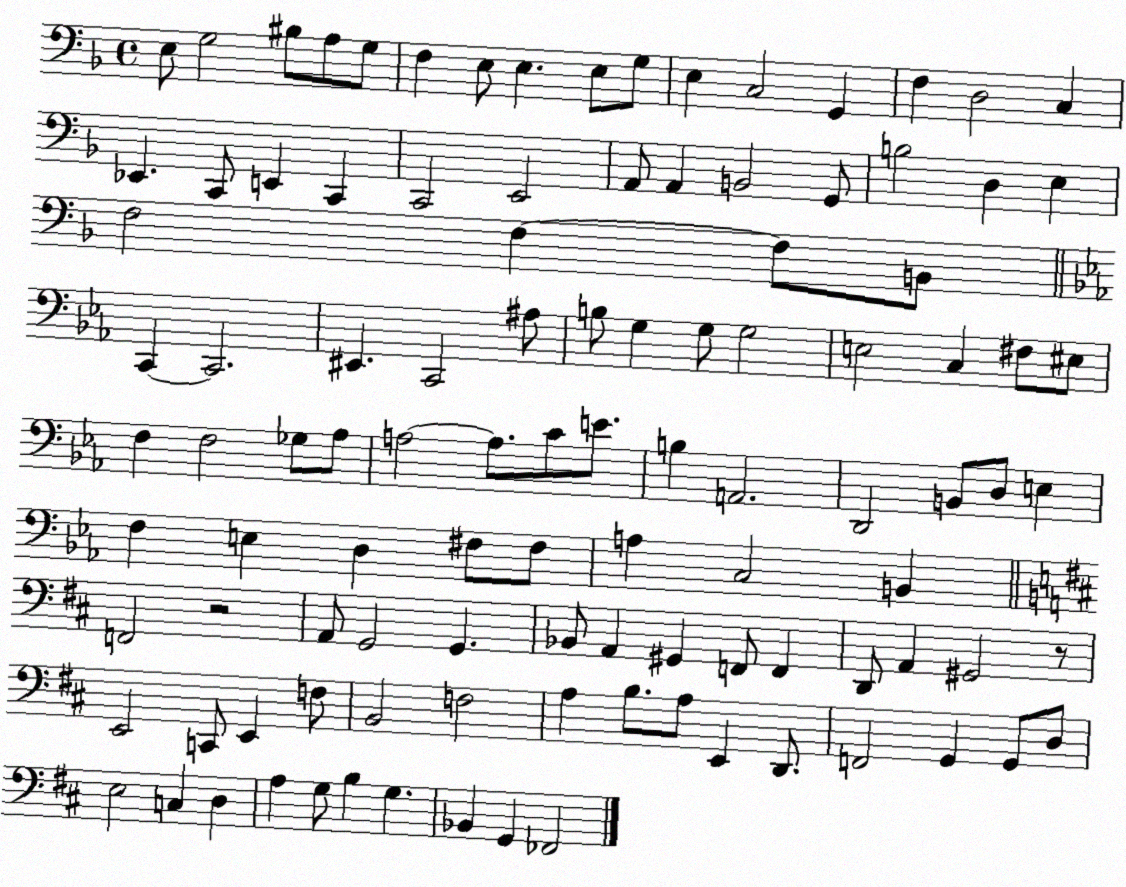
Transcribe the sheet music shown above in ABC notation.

X:1
T:
M:C
L:1/8
K:F clef=bass
E, G,4 ^B, A, G, | F,2 E, E,3 E, G, | E,2 C,4 G,,2 | F,2 D,4 C,2 |
_E,,3 C,, =E,,2 C,,2 | C,,4 E,,4 | A,, A,,2 =B,,4 G,, | =B,4 D,2 E,2 |
F,4 F,2- F, =B,, ||
K:Eb clef=bass
C,,2- C,,6 | ^E,,3 C,,4 ^A, | =B, G,2 G, G,4 | =E,4 C,2 ^F, ^E, |
F,2 F,4 _G, A, | =A,4- =A,3/2 C =E3/2 | =B,2 =A,,6 | D,,4 =B,, D, =E,2 |
F,2 =E,2 D,2 ^F, ^F, | =A,2 C,4 =B,,2 ||
K:D clef=bass
=F,,4 z4 | A,, G,,4 G,,3 | _B,, A,,2 ^G,,2 =F,, =F,,2 | D,, A,,2 ^G,,4 z |
E,,4 =C,, E,,2 =F, | B,,4 =F,4 | A,2 B,3/2 A, E,,2 D,,3/2 | =F,,4 G,,2 G,, D, |
E,4 =C,2 D,2 | A,2 G, B,2 G,3 | _B,,2 G,,2 _F,,4 |]